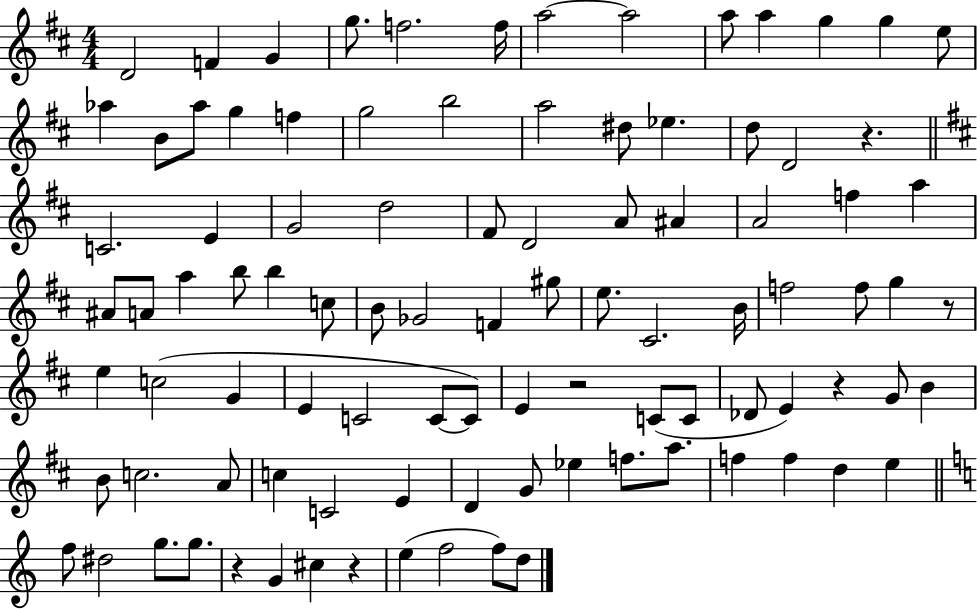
{
  \clef treble
  \numericTimeSignature
  \time 4/4
  \key d \major
  d'2 f'4 g'4 | g''8. f''2. f''16 | a''2~ a''2 | a''8 a''4 g''4 g''4 e''8 | \break aes''4 b'8 aes''8 g''4 f''4 | g''2 b''2 | a''2 dis''8 ees''4. | d''8 d'2 r4. | \break \bar "||" \break \key d \major c'2. e'4 | g'2 d''2 | fis'8 d'2 a'8 ais'4 | a'2 f''4 a''4 | \break ais'8 a'8 a''4 b''8 b''4 c''8 | b'8 ges'2 f'4 gis''8 | e''8. cis'2. b'16 | f''2 f''8 g''4 r8 | \break e''4 c''2( g'4 | e'4 c'2 c'8~ c'8) | e'4 r2 c'8( c'8 | des'8 e'4) r4 g'8 b'4 | \break b'8 c''2. a'8 | c''4 c'2 e'4 | d'4 g'8 ees''4 f''8. a''8. | f''4 f''4 d''4 e''4 | \break \bar "||" \break \key c \major f''8 dis''2 g''8. g''8. | r4 g'4 cis''4 r4 | e''4( f''2 f''8) d''8 | \bar "|."
}